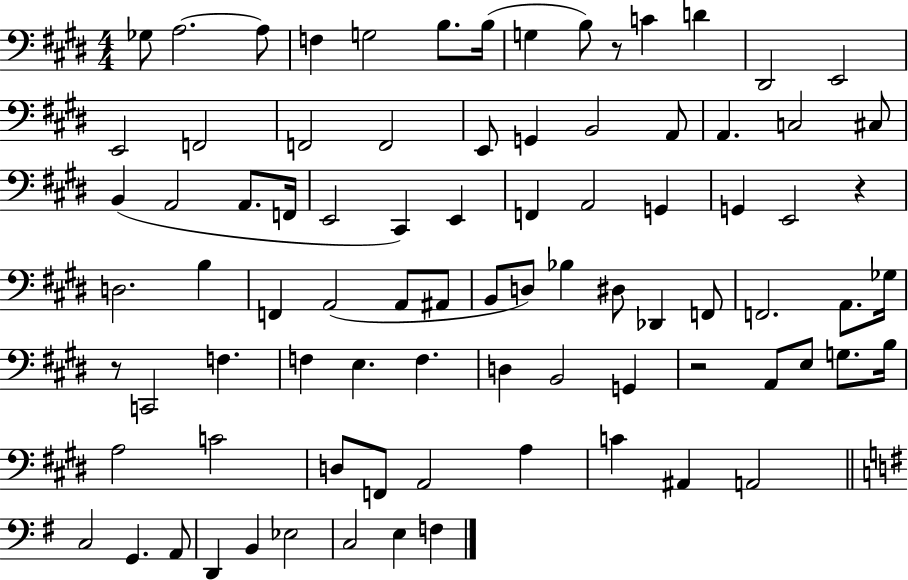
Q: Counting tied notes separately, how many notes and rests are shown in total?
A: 85